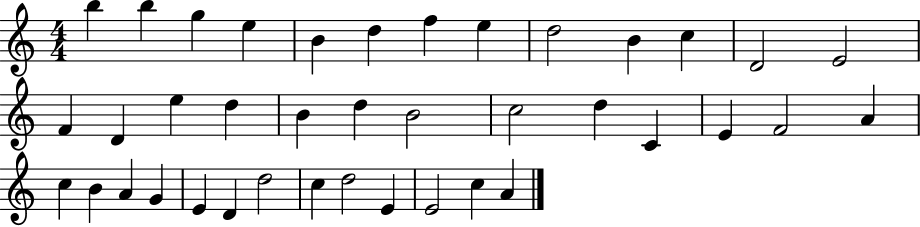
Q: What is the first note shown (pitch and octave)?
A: B5